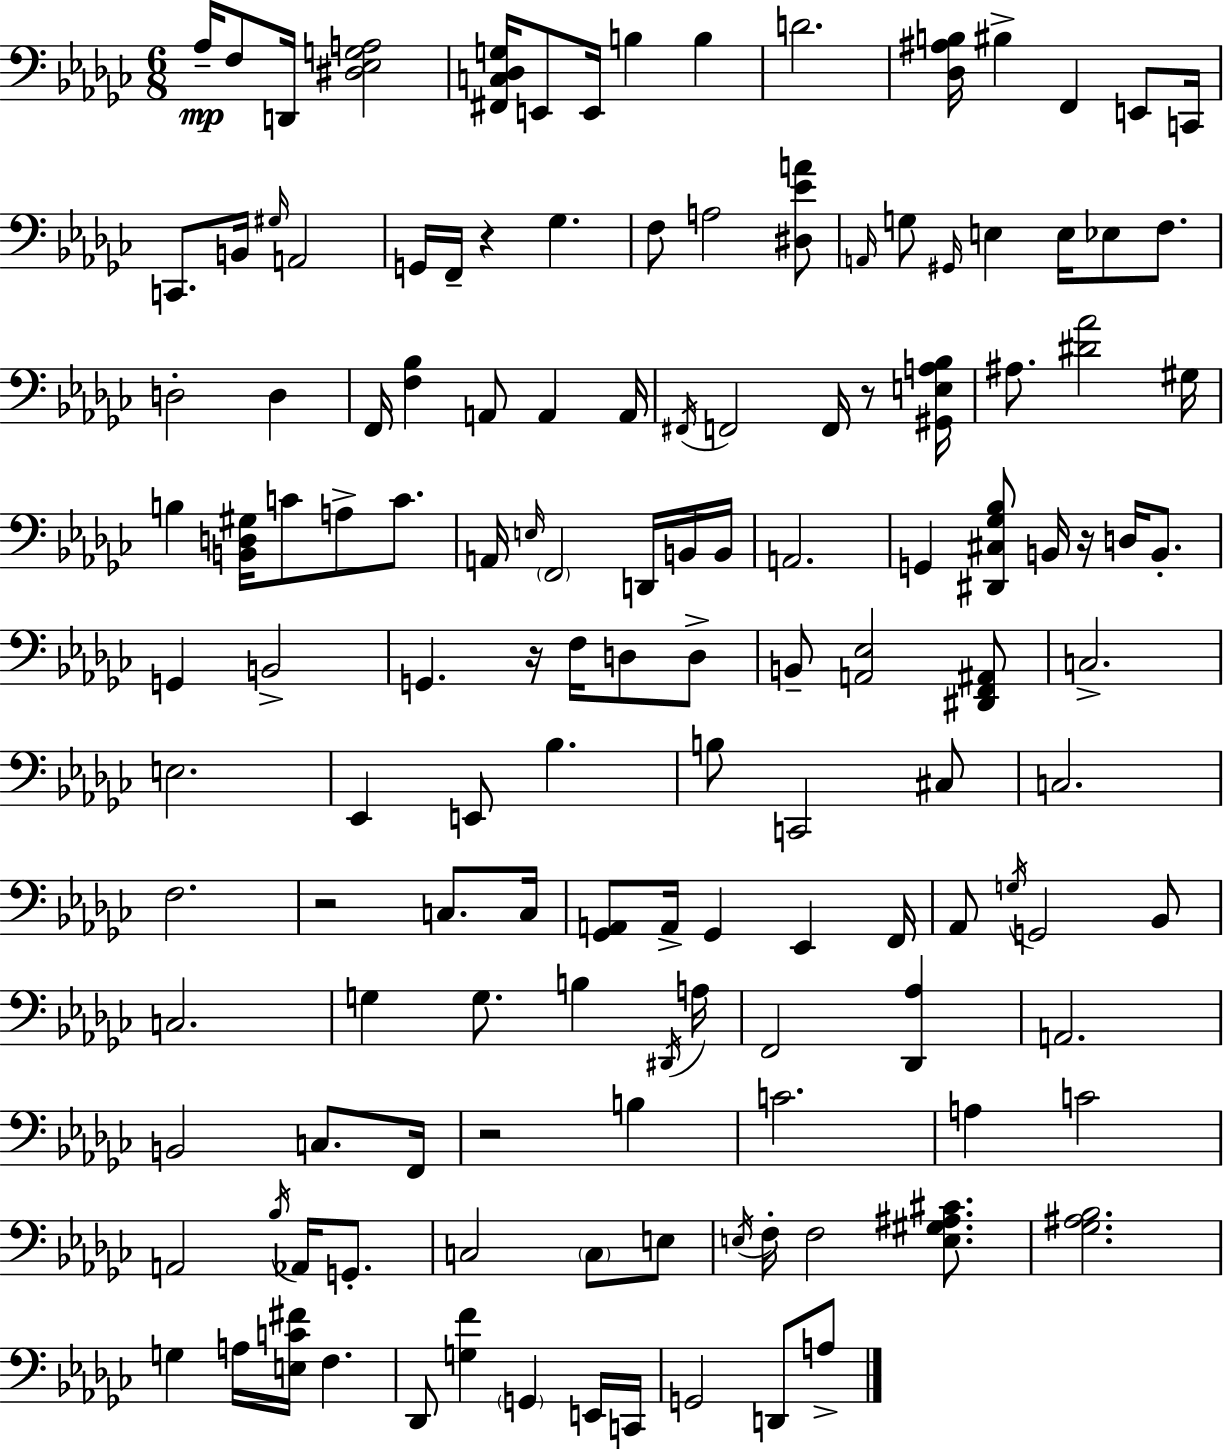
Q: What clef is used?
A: bass